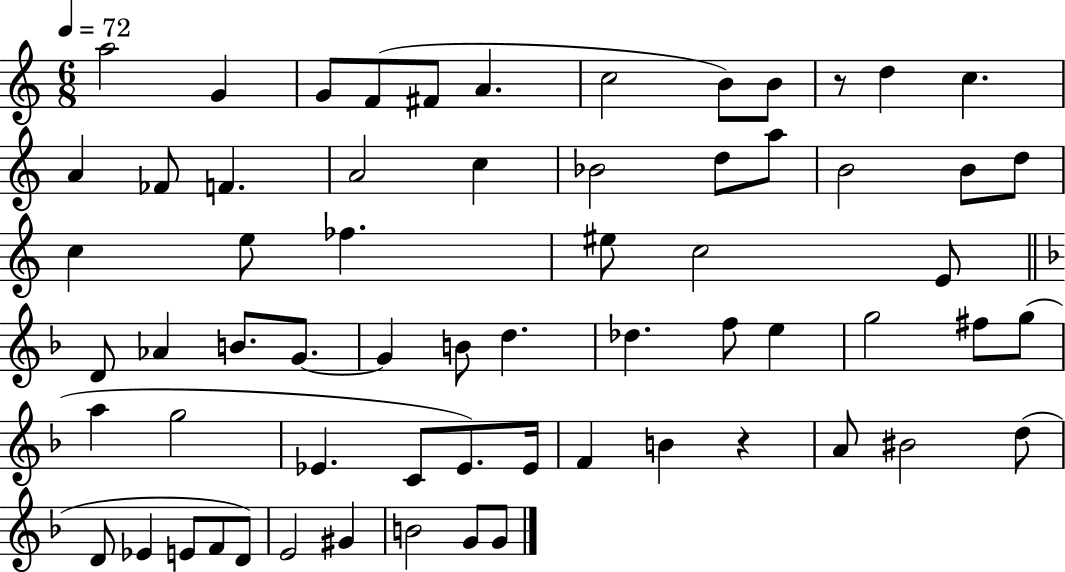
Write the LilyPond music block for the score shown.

{
  \clef treble
  \numericTimeSignature
  \time 6/8
  \key c \major
  \tempo 4 = 72
  a''2 g'4 | g'8 f'8( fis'8 a'4. | c''2 b'8) b'8 | r8 d''4 c''4. | \break a'4 fes'8 f'4. | a'2 c''4 | bes'2 d''8 a''8 | b'2 b'8 d''8 | \break c''4 e''8 fes''4. | eis''8 c''2 e'8 | \bar "||" \break \key f \major d'8 aes'4 b'8. g'8.~ | g'4 b'8 d''4. | des''4. f''8 e''4 | g''2 fis''8 g''8( | \break a''4 g''2 | ees'4. c'8 ees'8.) ees'16 | f'4 b'4 r4 | a'8 bis'2 d''8( | \break d'8 ees'4 e'8 f'8 d'8) | e'2 gis'4 | b'2 g'8 g'8 | \bar "|."
}